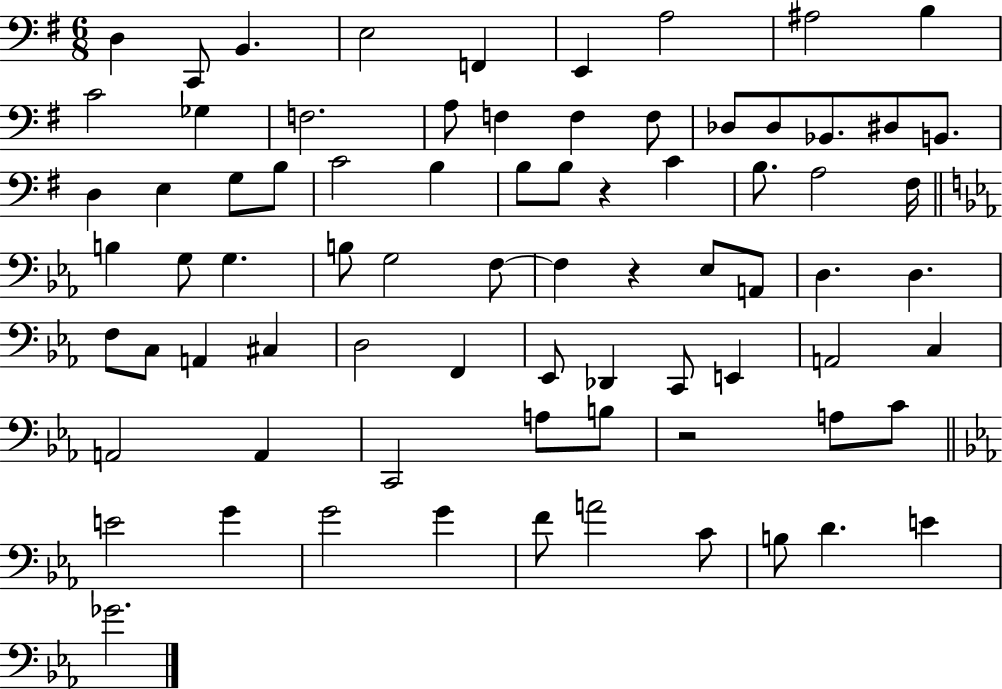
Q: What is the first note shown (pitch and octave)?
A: D3